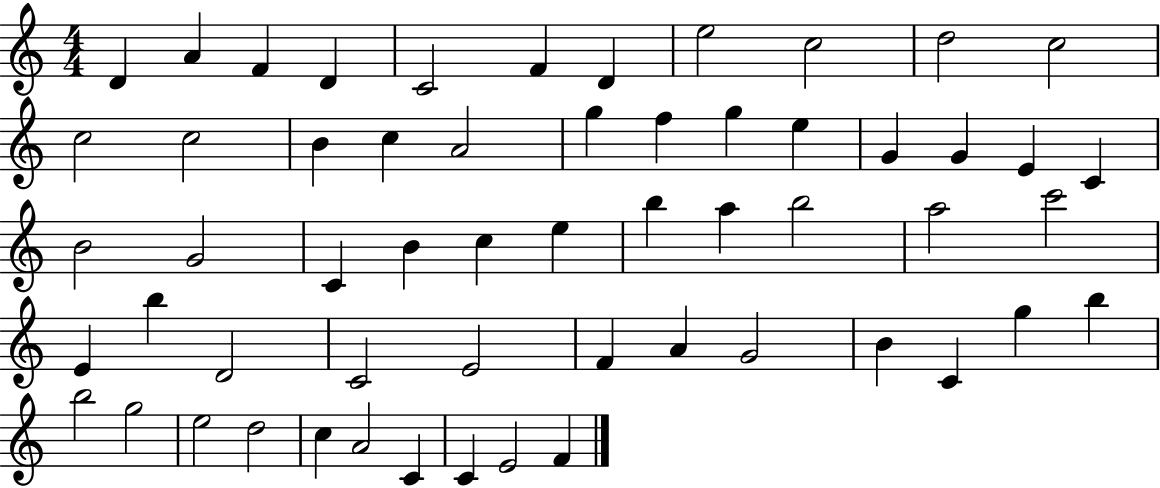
X:1
T:
M:4/4
L:1/8
K:C
D2 A2 F2 D2 | C4 F2 D2 | e4 c4 | d4 c4 |
c4 c4 | B2 c2 A4 | g2 f2 g2 e2 | G2 G2 E2 C2 |
B4 G4 | C2 B2 c2 e2 | b2 a2 b4 | a4 c'4 |
E2 b2 D4 | C4 E4 | F2 A2 G4 | B2 C2 g2 b2 |
b4 g4 | e4 d4 | c2 A4 C2 | C2 E4 F2 |]